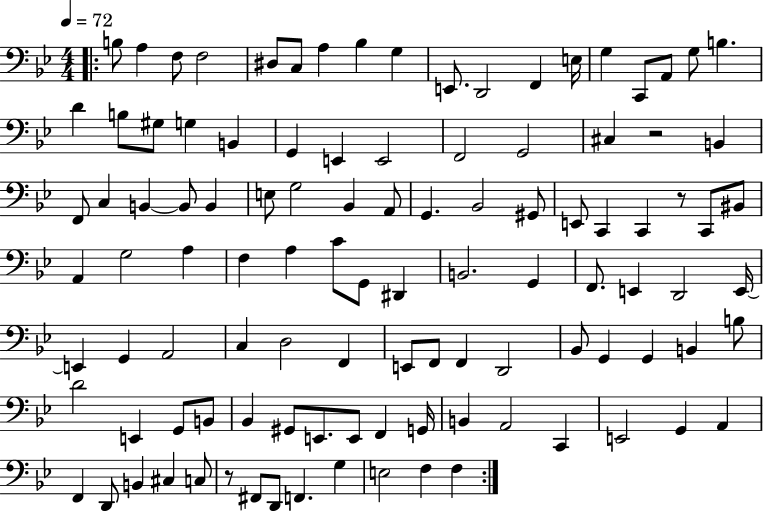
{
  \clef bass
  \numericTimeSignature
  \time 4/4
  \key bes \major
  \tempo 4 = 72
  \repeat volta 2 { \bar ".|:" b8 a4 f8 f2 | dis8 c8 a4 bes4 g4 | e,8. d,2 f,4 e16 | g4 c,8 a,8 g8 b4. | \break d'4 b8 gis8 g4 b,4 | g,4 e,4 e,2 | f,2 g,2 | cis4 r2 b,4 | \break f,8 c4 b,4~ b,8 b,4 | e8 g2 bes,4 a,8 | g,4. bes,2 gis,8 | e,8 c,4 c,4 r8 c,8 bis,8 | \break a,4 g2 a4 | f4 a4 c'8 g,8 dis,4 | b,2. g,4 | f,8. e,4 d,2 e,16~ | \break e,4 g,4 a,2 | c4 d2 f,4 | e,8 f,8 f,4 d,2 | bes,8 g,4 g,4 b,4 b8 | \break d'2 e,4 g,8 b,8 | bes,4 gis,8 e,8. e,8 f,4 g,16 | b,4 a,2 c,4 | e,2 g,4 a,4 | \break f,4 d,8 b,4 cis4 c8 | r8 fis,8 d,8 f,4. g4 | e2 f4 f4 | }
}